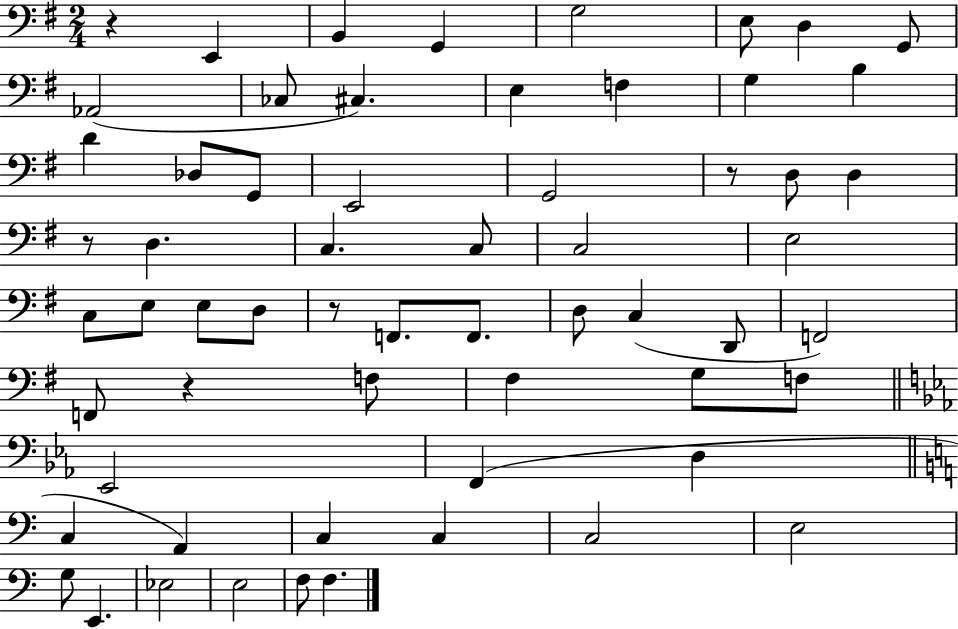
R/q E2/q B2/q G2/q G3/h E3/e D3/q G2/e Ab2/h Cb3/e C#3/q. E3/q F3/q G3/q B3/q D4/q Db3/e G2/e E2/h G2/h R/e D3/e D3/q R/e D3/q. C3/q. C3/e C3/h E3/h C3/e E3/e E3/e D3/e R/e F2/e. F2/e. D3/e C3/q D2/e F2/h F2/e R/q F3/e F#3/q G3/e F3/e Eb2/h F2/q D3/q C3/q A2/q C3/q C3/q C3/h E3/h G3/e E2/q. Eb3/h E3/h F3/e F3/q.